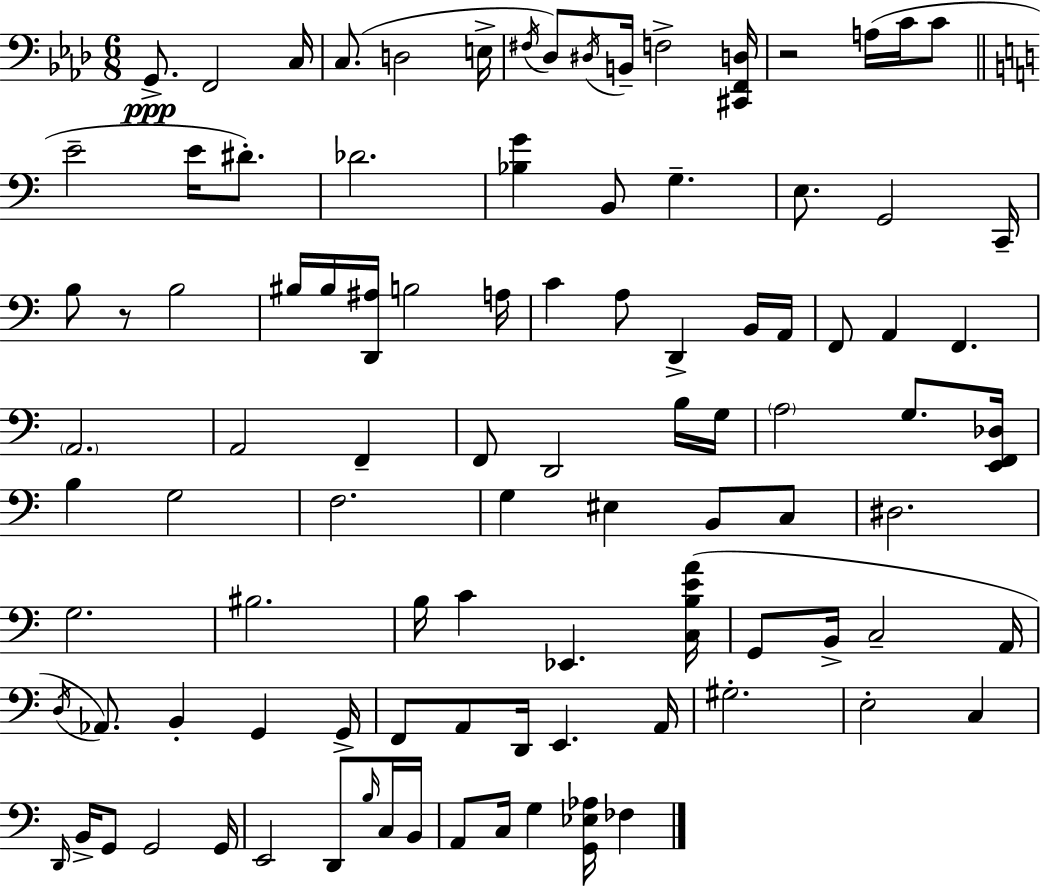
G2/e. F2/h C3/s C3/e. D3/h E3/s {F#3/s} Db3/e {D#3/s} B2/s F3/h [C#2,F2,D3]/s R/h A3/s C4/s C4/e E4/h E4/s D#4/e. Db4/h. [Bb3,G4]/q B2/e G3/q. E3/e. G2/h C2/s B3/e R/e B3/h B#3/s B#3/s [D2,A#3]/s B3/h A3/s C4/q A3/e D2/q B2/s A2/s F2/e A2/q F2/q. A2/h. A2/h F2/q F2/e D2/h B3/s G3/s A3/h G3/e. [E2,F2,Db3]/s B3/q G3/h F3/h. G3/q E#3/q B2/e C3/e D#3/h. G3/h. B#3/h. B3/s C4/q Eb2/q. [C3,B3,E4,A4]/s G2/e B2/s C3/h A2/s {D3/s} Ab2/e. B2/q G2/q G2/s F2/e A2/e D2/s E2/q. A2/s G#3/h. E3/h C3/q {D2/s} B2/s G2/e G2/h G2/s E2/h D2/e {B3/s} C3/s B2/s A2/e C3/s G3/q [G2,Eb3,Ab3]/s Fb3/q